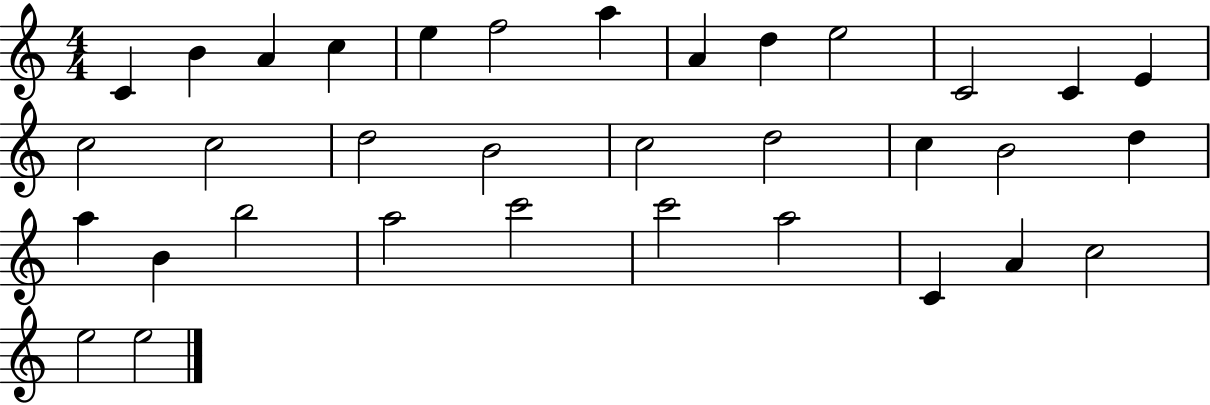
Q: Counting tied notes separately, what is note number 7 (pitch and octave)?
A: A5